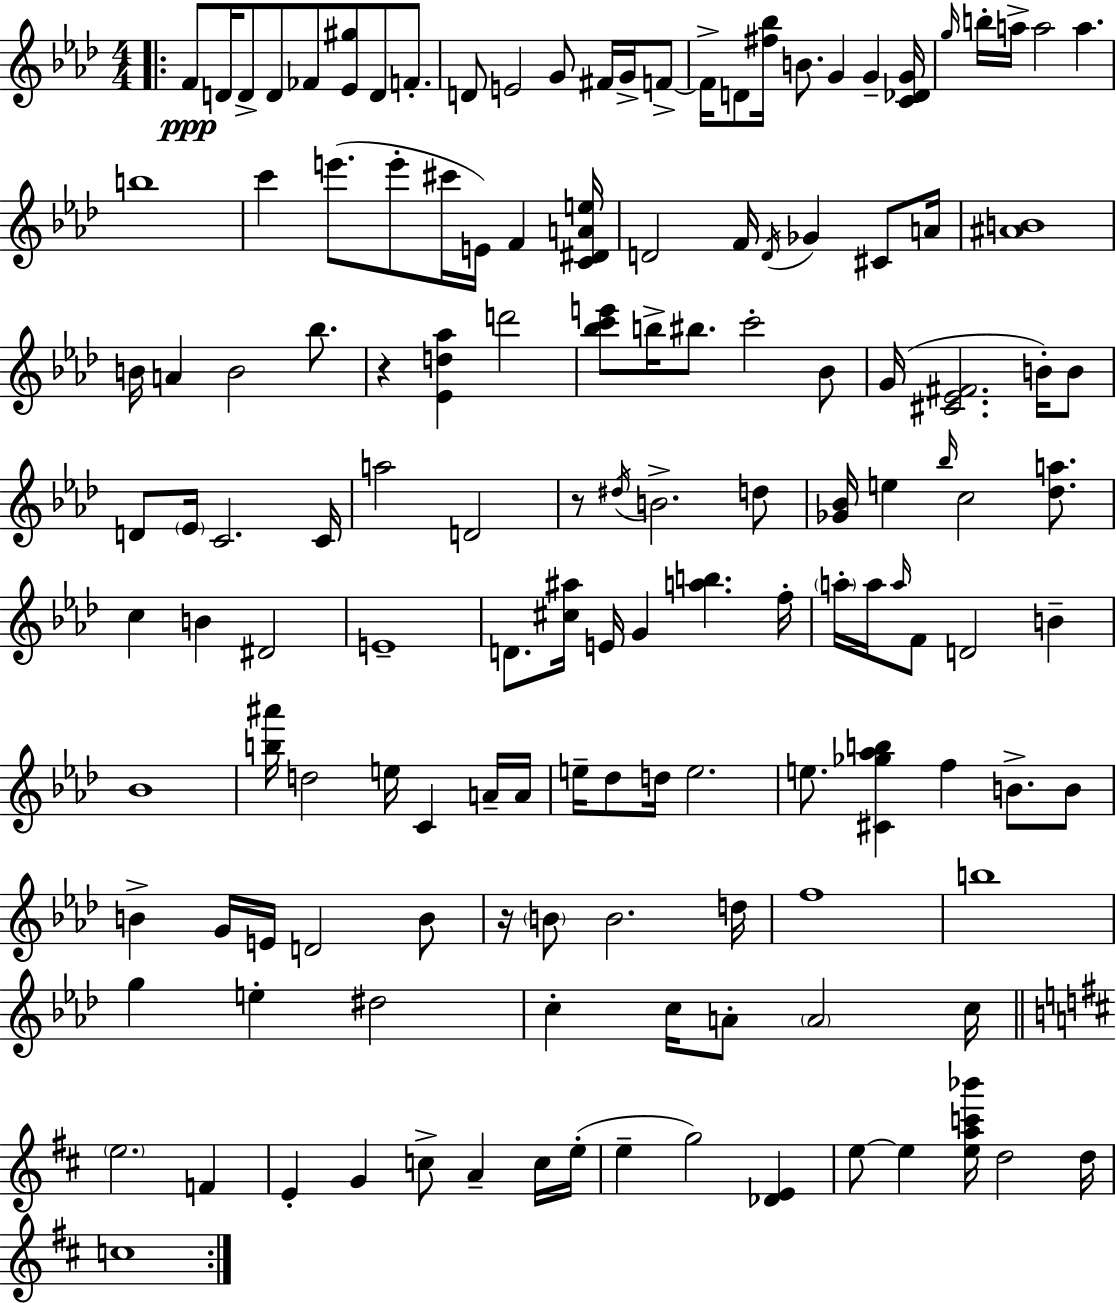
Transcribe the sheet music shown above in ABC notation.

X:1
T:
M:4/4
L:1/8
K:Fm
|: !ppp!F =D/2 !accent!=D =D _F [E^g] =D .=F3/2 | =D =E4 G ^F/2 !accent!G/2 !accent!=F- | !accent!F/2 =D [^fb]/2 =B3/2 G2 !tenuto!G2 [C_DG]/2 | {g/2} .=b/2 !accent!=a/2 =a4 =a3 |
=b8 | c'2 (=e'3/2 .=e' ^c'/2 =E/2) F2 [=C^D=A=e]/2 | =D4 F/2 {/=D/2} _G2 ^C =A/2 | [^A=B]8 |
=B/2 =A2 =B4 _b3/2 | z2 [E=da]2 =d'4 | [bc'=e'] !accent!=b/2 ^b3/2 .c'4 _B | (G/2 [^CE^F]6 .=B/2) =B |
=D E/2 C6 C/2 | =a4 =D4 | z {/^d/2} !accent!=B6 =d | [_GB]/2 =e2 {b/2} c4 [d=a]3/2 |
c2 =B2 ^D4 | !tenuto!=E8 | =D3/2 [^c^a]/2 =E/2 G2 [=a=b]3 .f/2 | .=a/2 =a/2 {=a/2} F =D4 !tenuto!=B2 |
B8 | [=b^a']/2 =d4 =e/2 C2 !tenuto!=A/2 =A/2 | !tenuto!=e/2 d =d/2 =e6 | =e3/2 [^C_ga=b]2 f2 !accent!=B3/2 =B |
!accent!=B2 G/2 =E/2 =D4 =B | z/2 =B =B6 =d/2 | f8 | =b8 |
g2 .=e2 ^d4 | .c2 c/2 .=A =A4 c/2 ||
K:D
e6 =F2 | .E2 G2 !accent!=c !tenuto!A2 =c/2 (.e/2 | !tenuto!e2 g4) [_DE]2 | e- e2 [ea=c'_b']/2 d4 d/2 |
=c8 :|